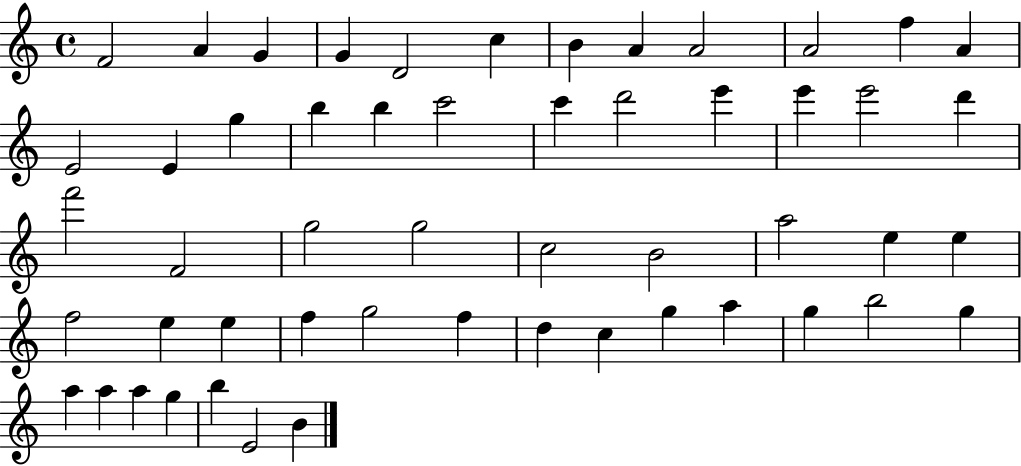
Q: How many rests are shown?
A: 0